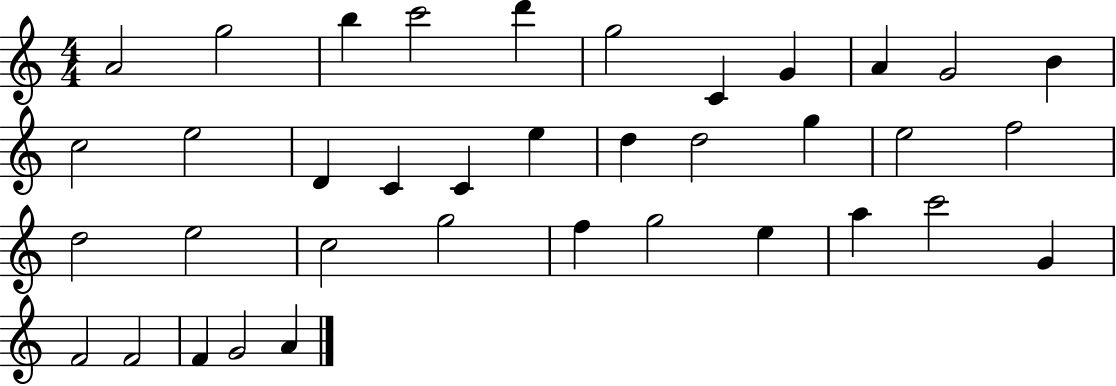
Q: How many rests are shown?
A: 0